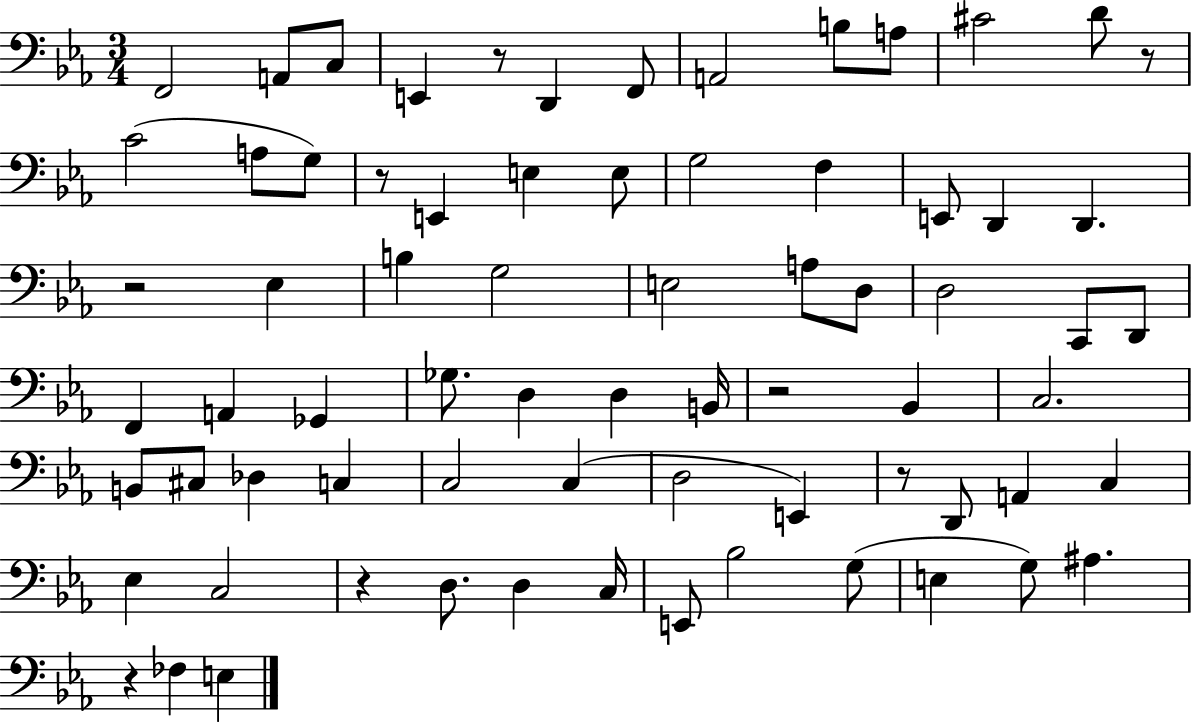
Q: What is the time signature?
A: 3/4